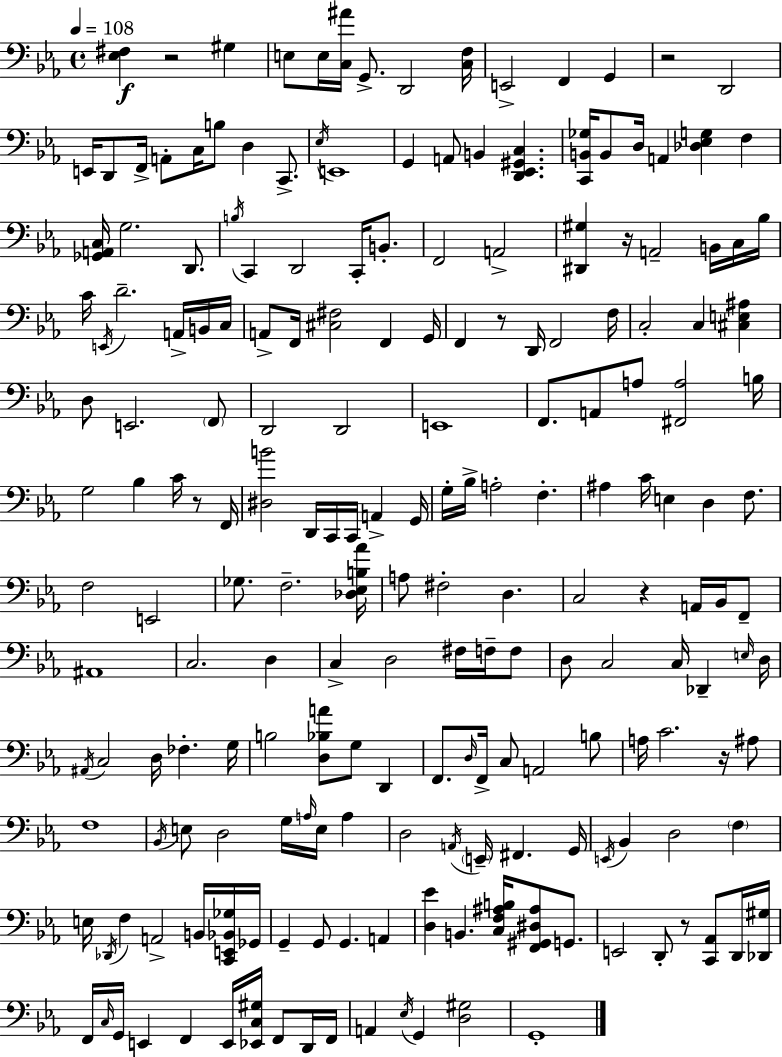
{
  \clef bass
  \time 4/4
  \defaultTimeSignature
  \key ees \major
  \tempo 4 = 108
  <ees fis>4\f r2 gis4 | e8 e16 <c ais'>16 g,8.-> d,2 <c f>16 | e,2-> f,4 g,4 | r2 d,2 | \break e,16 d,8 f,16-> a,8-. c16 b8 d4 c,8.-> | \acciaccatura { ees16 } e,1 | g,4 a,8 b,4 <d, ees, gis, c>4. | <c, b, ges>16 b,8 d16 a,4 <des ees g>4 f4 | \break <ges, a, c>16 g2. d,8. | \acciaccatura { b16 } c,4 d,2 c,16-. b,8.-. | f,2 a,2-> | <dis, gis>4 r16 a,2-- b,16 c16 bes16 | \break c'16 \acciaccatura { e,16 } d'2.-- a,16-> b,16 c16 | a,8-> f,16 <cis fis>2 f,4 g,16 | f,4 r8 d,16 f,2 f16 | c2-. c4 <cis e ais>4 | \break d8 e,2. \parenthesize f,8 | d,2 d,2 | e,1 | f,8. a,8 a8 <fis, a>2 b16 | \break g2 bes4 c'16 r8 f,16 | <dis b'>2 d,16 c,16 c,16 a,4-> g,16 | g16-. bes16-> a2-. f4.-. | ais4 c'16 e4 d4 f8. | \break f2 e,2 | ges8. f2.-- <des ees b aes'>16 | a8 fis2-. d4. | c2 r4 a,16 bes,16 f,8-- | \break ais,1 | c2. d4 | c4-> d2 fis16 f16-- f8 | d8 c2 c16 des,4-- \grace { e16 } d16 | \break \acciaccatura { ais,16 } c2 d16 fes4.-. g16 | b2 <d bes a'>8 g8 d,4 | f,8. \grace { d16 } f,16-> c8 a,2 b8 | a16 c'2. r16 ais8 | \break f1 | \acciaccatura { bes,16 } e8 d2 g16 \grace { a16 } e16 a4 | d2 \acciaccatura { a,16 } \parenthesize e,16-- fis,4. g,16 | \acciaccatura { e,16 } bes,4 d2 \parenthesize f4 | \break e16 \acciaccatura { des,16 } f4 a,2-> b,16 <c, e, bes, ges>16 ges,16 | g,4-- g,8 g,4. a,4 | <d ees'>4 b,4. <c f ais b>16 <f, gis, dis ais>8 g,8. | e,2 d,8-. r8 <c, aes,>8 d,16 <des, gis>16 | \break f,16 \grace { c16 } g,16 e,4 f,4 e,16 <ees, c gis>16 f,8 d,16 f,16 | a,4 \acciaccatura { ees16 } g,4 <d gis>2 | g,1-. | \bar "|."
}